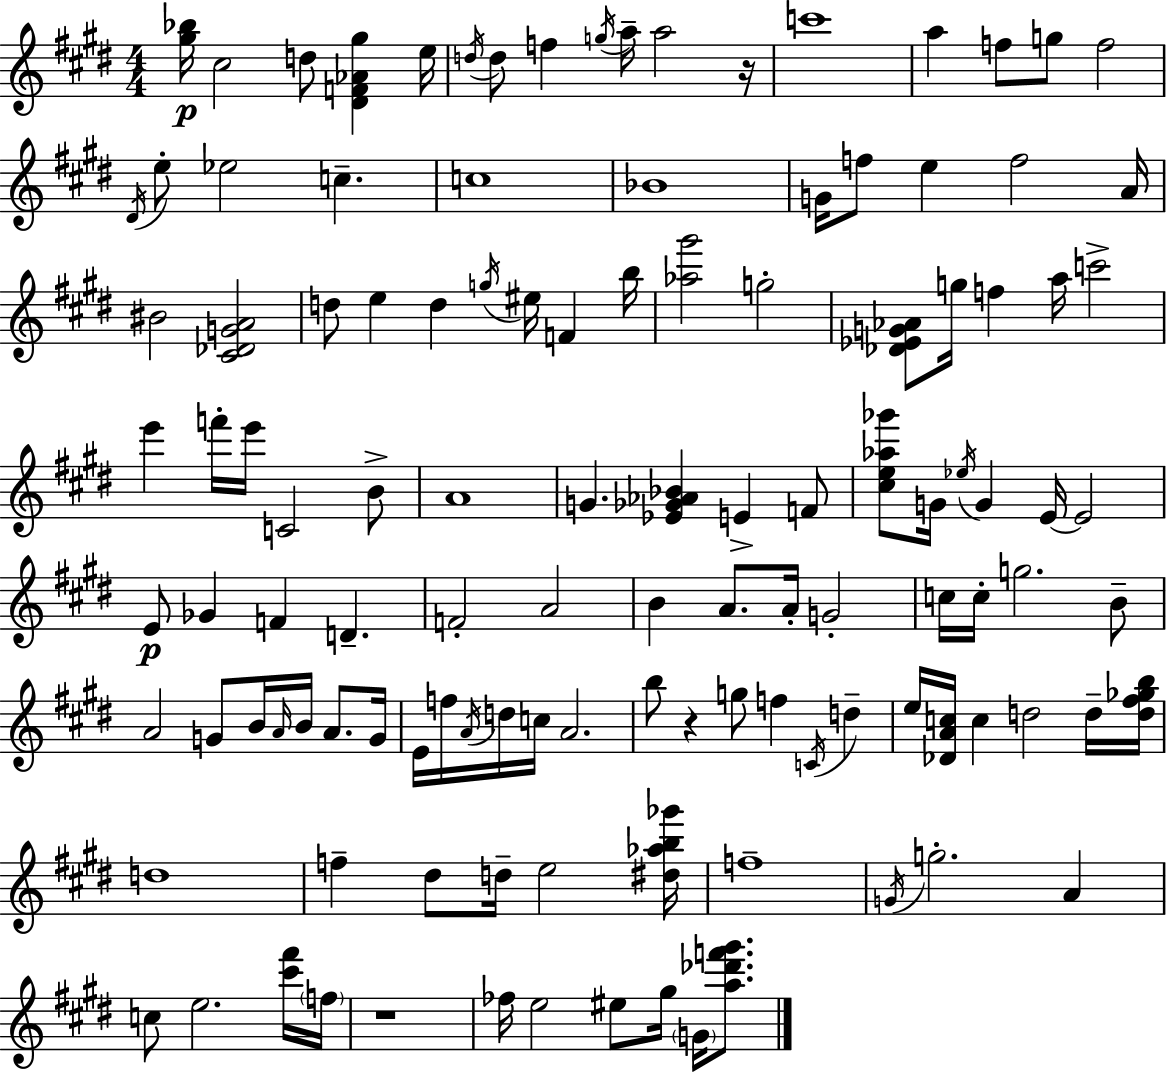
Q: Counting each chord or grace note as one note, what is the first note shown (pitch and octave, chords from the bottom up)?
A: [G#5,Bb5]